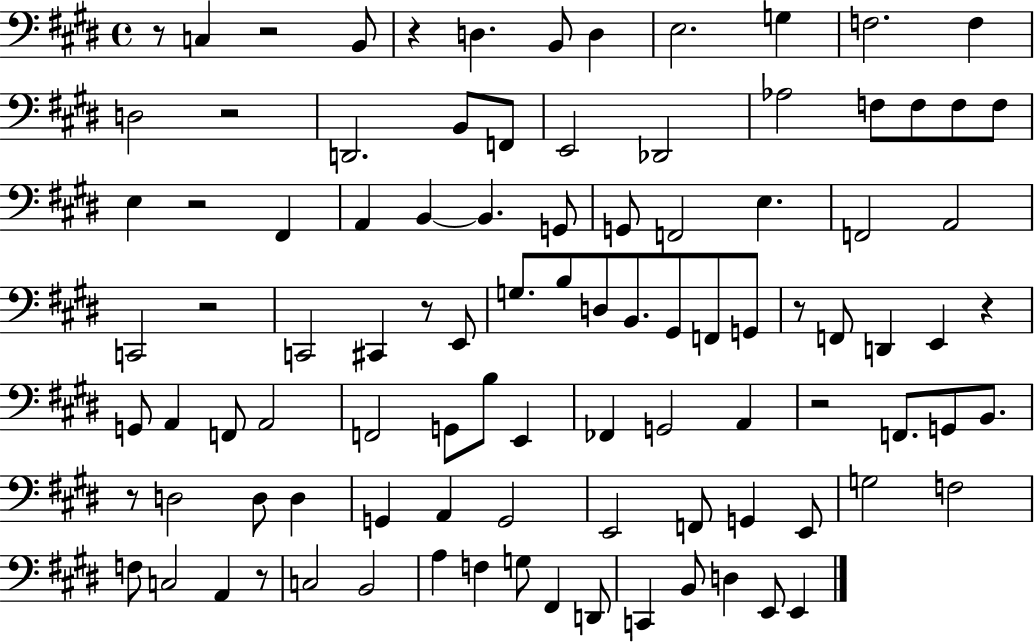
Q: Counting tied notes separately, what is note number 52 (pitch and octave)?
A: B3